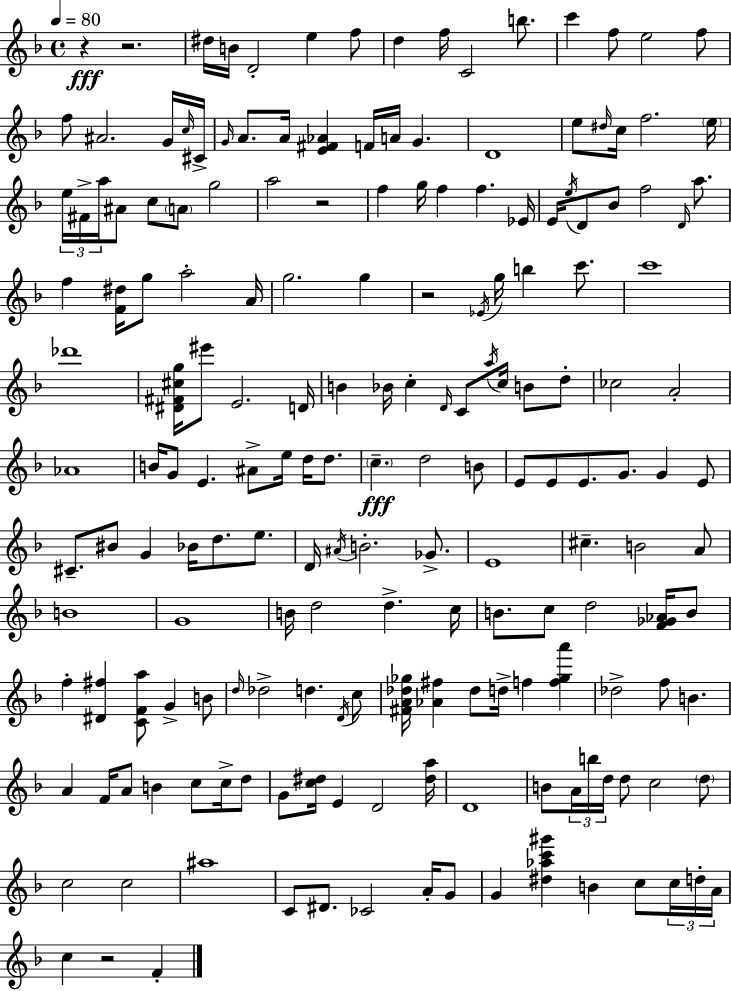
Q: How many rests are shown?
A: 5